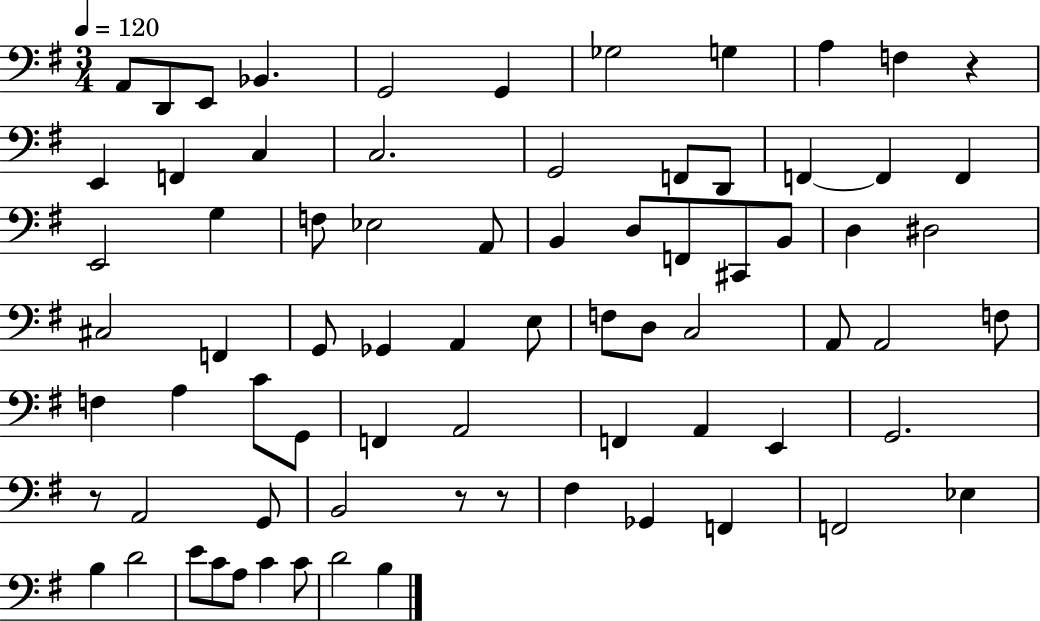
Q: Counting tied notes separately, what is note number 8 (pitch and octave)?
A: G3